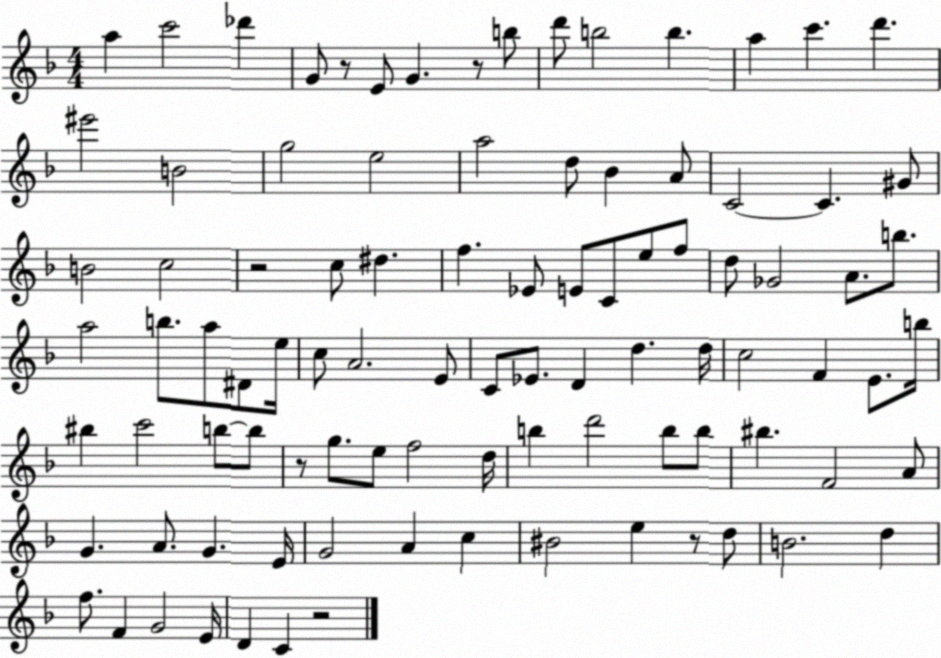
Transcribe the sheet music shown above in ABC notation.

X:1
T:
M:4/4
L:1/8
K:F
a2 c'4 _d'2 | G z E G3 z =b | d' =b4 =b3 | a2 c'3 d'3 |
^e'4 =B4 | g4 e4 | a4 d B2 A | C4- C3 ^G |
=B4 c4 | z4 c ^d3 | f3 _E =E C =e f | d _G4 A3/2 =b3/2 |
a4 =b3/2 a ^D e/2 | c A6 E | C _E3/2 D2 d3 d/2 | c4 F2 E3/2 =b/2 |
^b2 c'4 =b- =b | z g3/2 e f4 d/2 | =b2 d'4 =b =b | ^b3 F4 A |
G3 A3/2 G3 E/2 | G4 A2 c2 | ^B4 e2 z d | =B6 d2 |
f3/2 F2 G4 E/2 | D2 C2 z4 |]